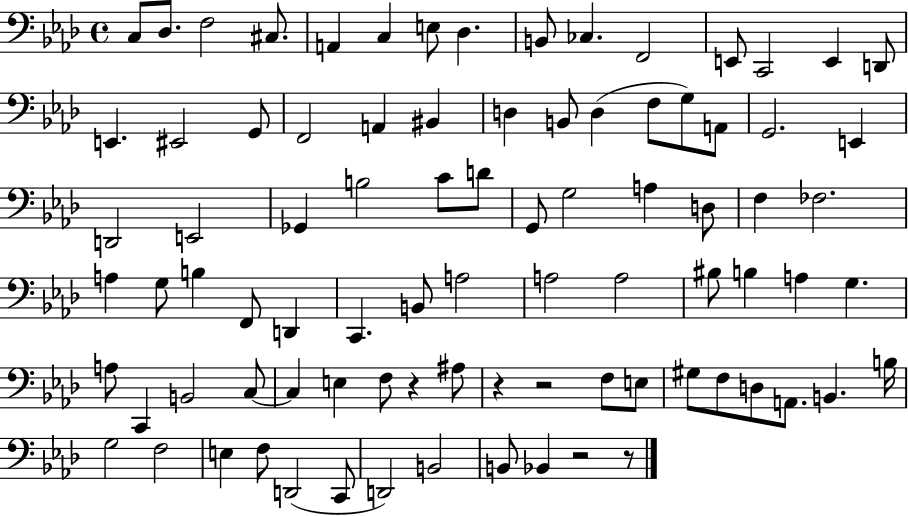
{
  \clef bass
  \time 4/4
  \defaultTimeSignature
  \key aes \major
  c8 des8. f2 cis8. | a,4 c4 e8 des4. | b,8 ces4. f,2 | e,8 c,2 e,4 d,8 | \break e,4. eis,2 g,8 | f,2 a,4 bis,4 | d4 b,8 d4( f8 g8) a,8 | g,2. e,4 | \break d,2 e,2 | ges,4 b2 c'8 d'8 | g,8 g2 a4 d8 | f4 fes2. | \break a4 g8 b4 f,8 d,4 | c,4. b,8 a2 | a2 a2 | bis8 b4 a4 g4. | \break a8 c,4 b,2 c8~ | c4 e4 f8 r4 ais8 | r4 r2 f8 e8 | gis8 f8 d8 a,8. b,4. b16 | \break g2 f2 | e4 f8 d,2( c,8 | d,2) b,2 | b,8 bes,4 r2 r8 | \break \bar "|."
}